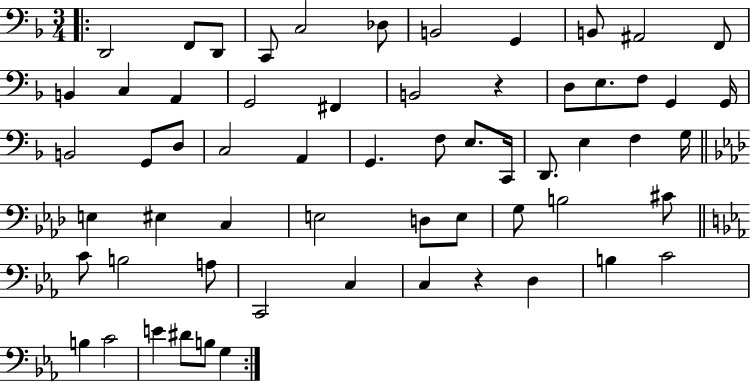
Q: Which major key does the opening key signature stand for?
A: F major